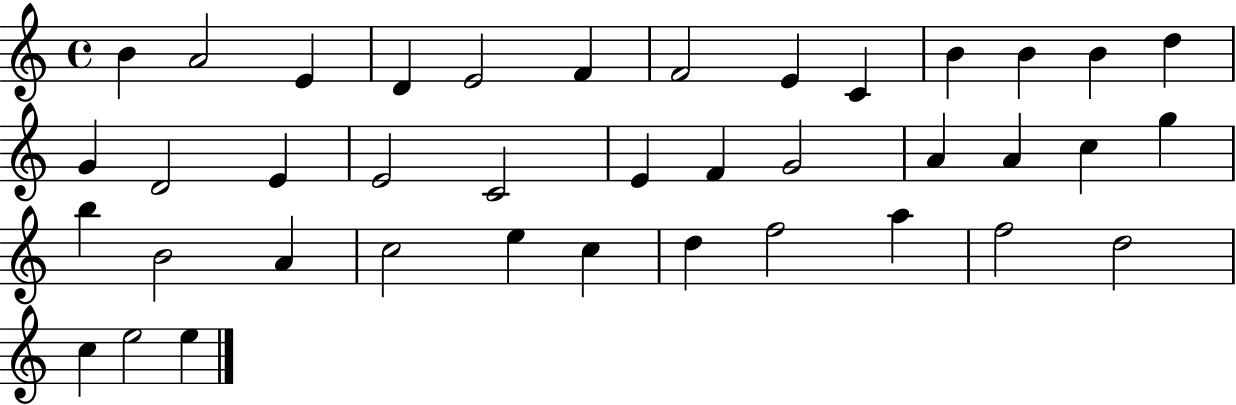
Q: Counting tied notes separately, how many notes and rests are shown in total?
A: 39